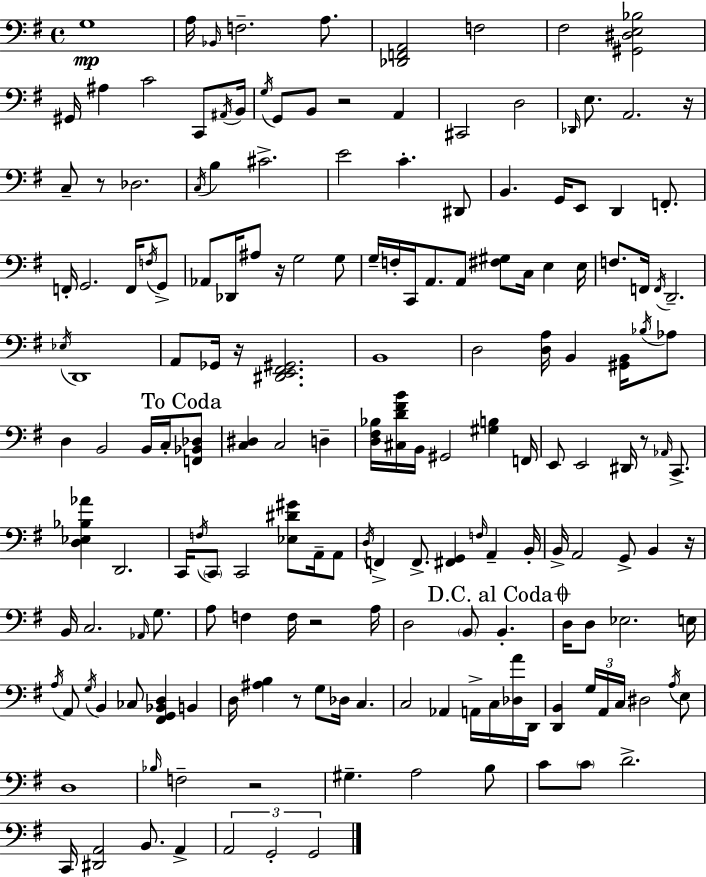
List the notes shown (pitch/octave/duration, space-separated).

G3/w A3/s {Bb2/s} F3/h. A3/e. [Db2,F2,A2]/h F3/h F#3/h [G#2,D#3,E3,Bb3]/h G#2/s A#3/q C4/h C2/e {A#2/s} B2/s {G3/s} G2/e B2/e R/h A2/q C#2/h D3/h {Db2/s} E3/e. A2/h. R/s C3/e R/e Db3/h. {C3/s} B3/q C#4/h. E4/h C4/q. D#2/e B2/q. G2/s E2/e D2/q F2/e. F2/s G2/h. F2/s {F3/s} G2/e Ab2/e Db2/s A#3/e R/s G3/h G3/e G3/s F3/s C2/s A2/e. A2/e [F#3,G#3]/e C3/s E3/q E3/s F3/e. F2/s {F2/s} D2/h. {Eb3/s} D2/w A2/e Gb2/s R/s [D#2,E2,F#2,G#2]/h. B2/w D3/h [D3,A3]/s B2/q [G#2,B2]/s {Bb3/s} Ab3/e D3/q B2/h B2/s C3/s [F2,Bb2,Db3]/e [C3,D#3]/q C3/h D3/q [D3,F#3,Bb3]/s [C#3,D4,F#4,B4]/s B2/s G#2/h [G#3,B3]/q F2/s E2/e E2/h D#2/s R/e {Ab2/s} C2/e. [D3,Eb3,Bb3,Ab4]/q D2/h. C2/s {F3/s} C2/e C2/h [Eb3,D#4,G#4]/e A2/s A2/e {D3/s} F2/q F2/e. [F#2,G2]/q {F3/s} A2/q B2/s B2/s A2/h G2/e B2/q R/s B2/s C3/h. {Ab2/s} G3/e. A3/e F3/q F3/s R/h A3/s D3/h B2/e B2/q. D3/s D3/e Eb3/h. E3/s {A3/s} A2/e {G3/s} B2/q Cb3/e [F#2,G2,Bb2,D3]/q B2/q D3/s [A#3,B3]/q R/e G3/e Db3/s C3/q. C3/h Ab2/q A2/s C3/s [Db3,A4]/s D2/s [D2,B2]/q 3(G3/s A2/s C3/s) D#3/h {A3/s} E3/e D3/w {Bb3/s} F3/h R/h G#3/q. A3/h B3/e C4/e C4/e D4/h. C2/s [D#2,A2]/h B2/e. A2/q 3(A2/h G2/h G2/h)